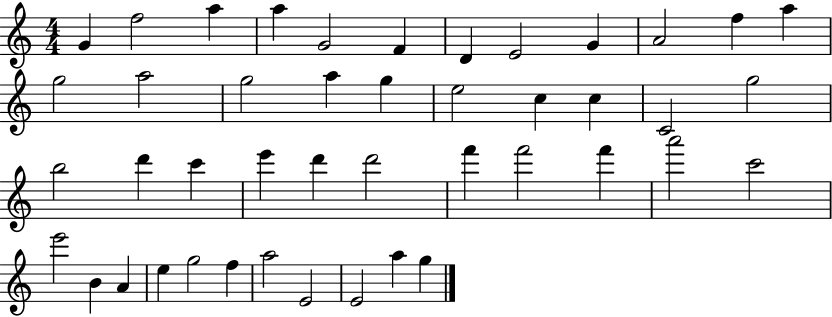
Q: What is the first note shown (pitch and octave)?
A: G4